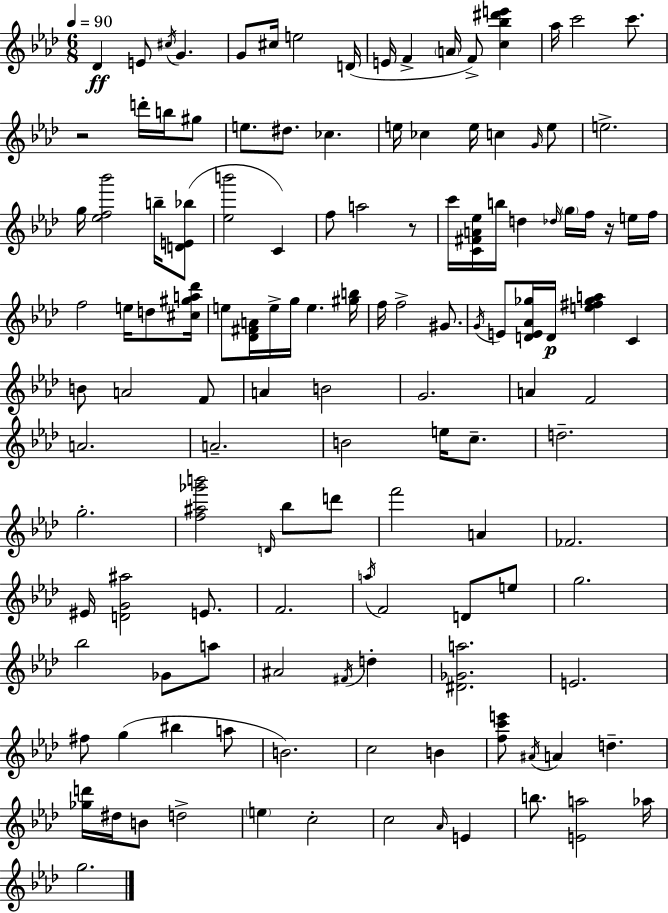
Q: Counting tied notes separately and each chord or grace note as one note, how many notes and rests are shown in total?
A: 131